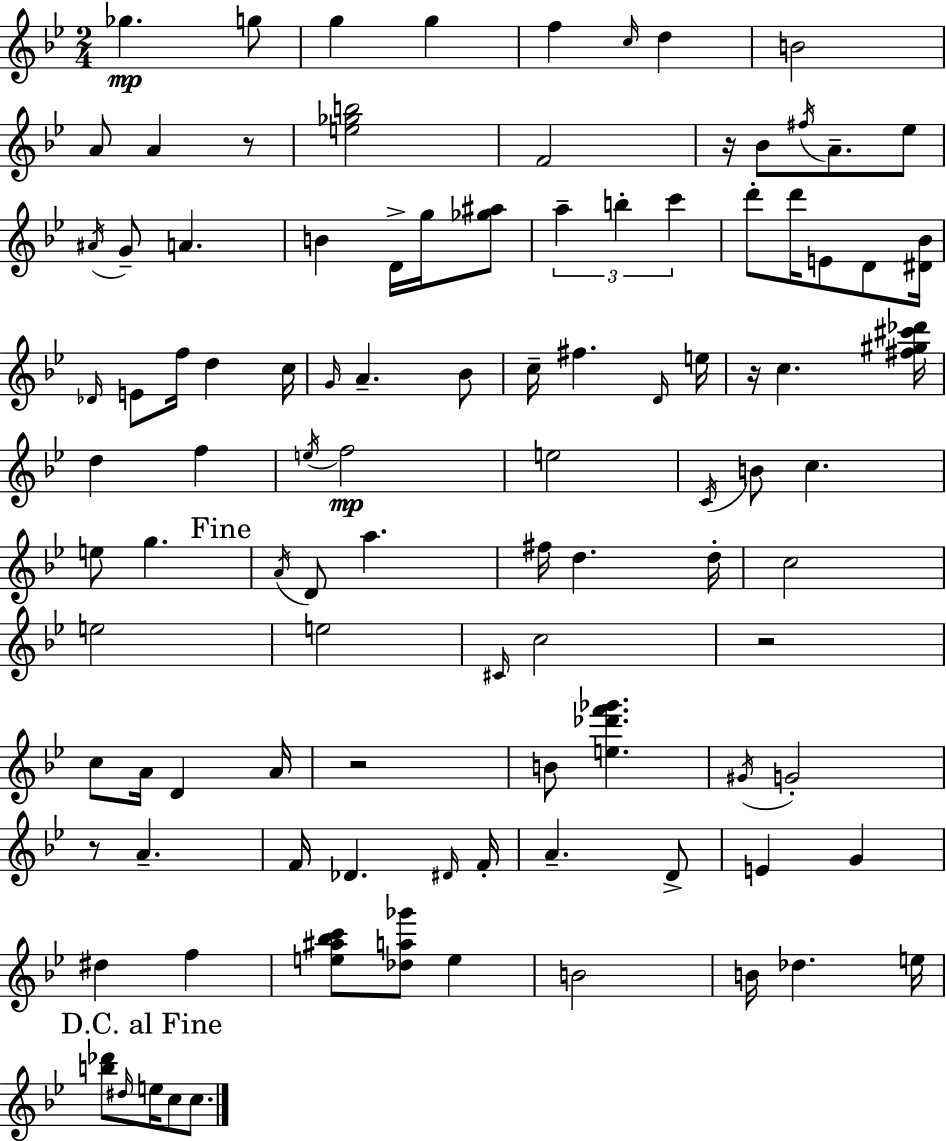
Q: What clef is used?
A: treble